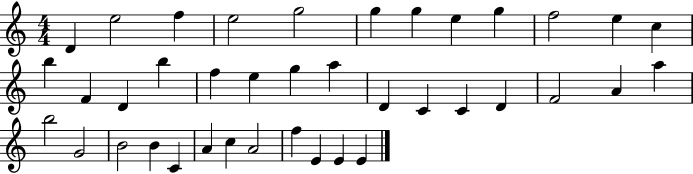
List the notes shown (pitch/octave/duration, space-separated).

D4/q E5/h F5/q E5/h G5/h G5/q G5/q E5/q G5/q F5/h E5/q C5/q B5/q F4/q D4/q B5/q F5/q E5/q G5/q A5/q D4/q C4/q C4/q D4/q F4/h A4/q A5/q B5/h G4/h B4/h B4/q C4/q A4/q C5/q A4/h F5/q E4/q E4/q E4/q